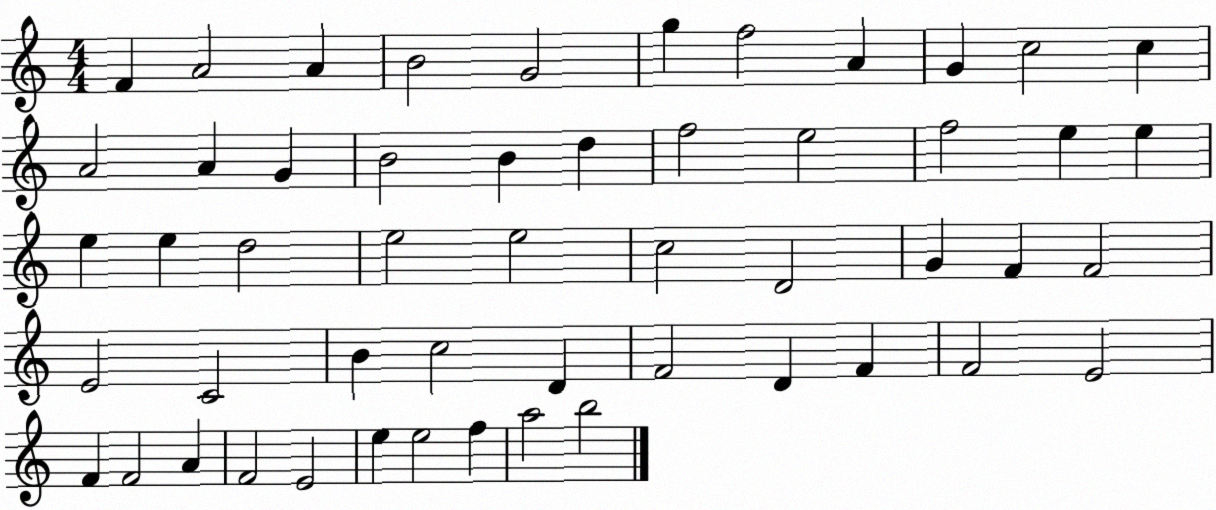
X:1
T:
M:4/4
L:1/8
K:C
F2 A4 A2 | B4 G4 | g2 f4 A2 | G2 c4 c2 |
A4 A2 G2 | B4 B2 d2 | f4 e4 | f4 e2 e2 |
e2 e2 d4 | e4 e4 | c4 D4 | G2 F2 F4 |
E4 C4 | B2 c4 D2 | F4 D2 F2 | F4 E4 |
F2 F4 A2 | F4 E4 | e2 e4 f2 | a4 b4 |]